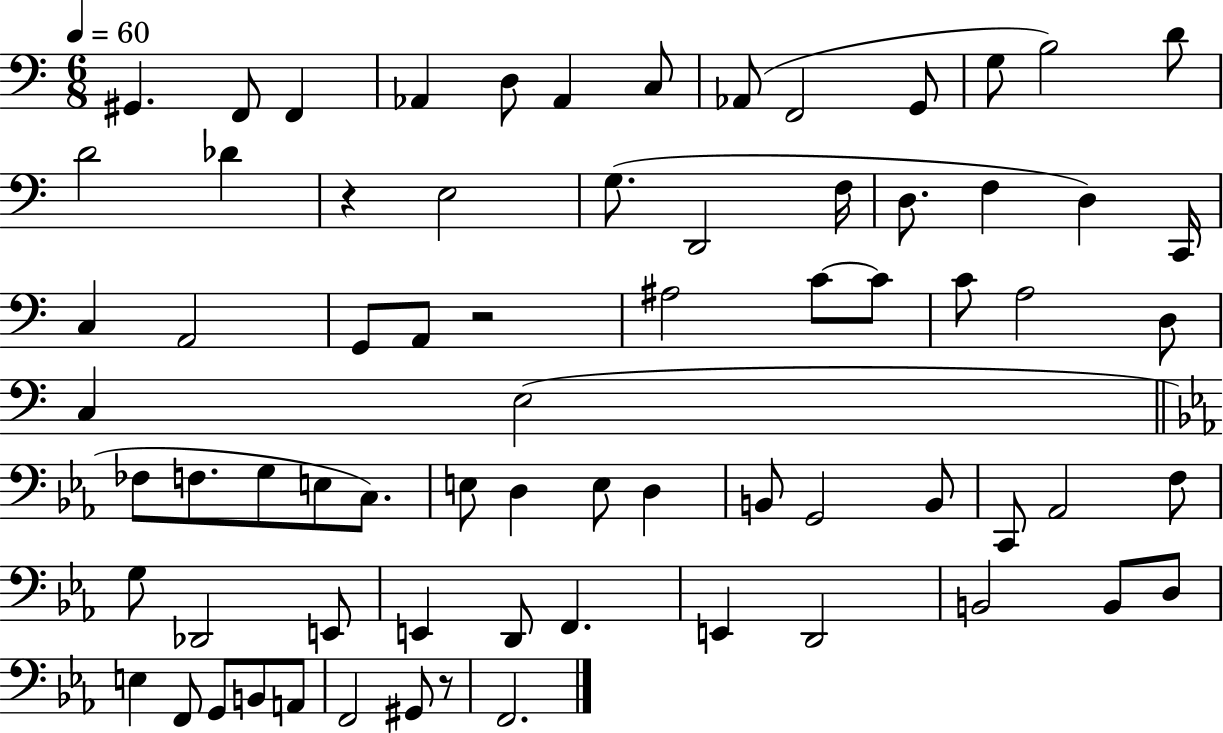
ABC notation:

X:1
T:
M:6/8
L:1/8
Q:1/4=60
K:C clef=bass
^G,,3 F,, F,,2 | _A,,2 D, _A,,2 C, | (_A,, F,,4 G,, | G, B,4) D |
D4 _D2 | z2 E,4 | (G,3/2 D,,4 F,/2 | D,3/2 F,2 D,2) C,,/2 |
C,2 A,,4 | G,, A,, z4 | ^A,4 C- C | C A,4 D, |
C,2 (E,4 ||
K:Cm clef=bass
_F, =F,3/2 G, =E, C,3/2) | =E, D,2 =E, D,2 | =B,, G,,4 =B,, | C,, A,,4 F, |
G, _D,,4 =E,, | =E,,2 D,, F,,3 | =E,,2 D,,4 | =B,,4 =B,, D, |
=E,2 F,, G,, =B,, =A,, | F,,4 ^G,, z | F,,6 |]